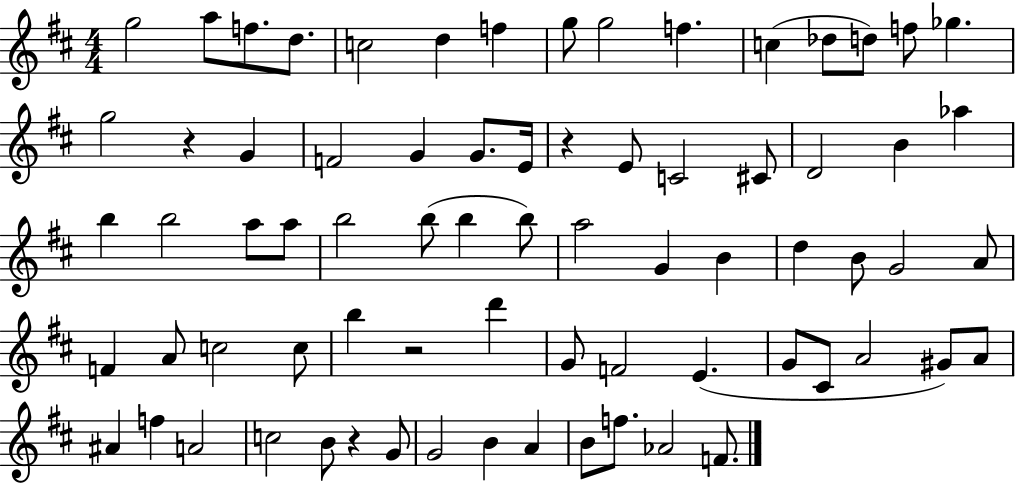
X:1
T:
M:4/4
L:1/8
K:D
g4 a =f3/2 d3/2 | =c4 d2 =f2 | g g4 =f3 | (=c2 _d =d) =f _g3 |
g4 z2 G2 | =F4 G2 G3/2 E/2 | z2 E =C4 ^C | D4 B2 _a2 |
b2 b4 a a | b4 (b b2 b) | a4 G2 B2 | d2 B G4 A |
=F2 A =c4 =c | b2 z4 d'2 | G =F4 (E3 | G C A4 ^G) A |
^A2 =f2 =A4 | =c4 B z2 G | G4 B2 A2 | B =f3/2 _A4 =F3/2 |]